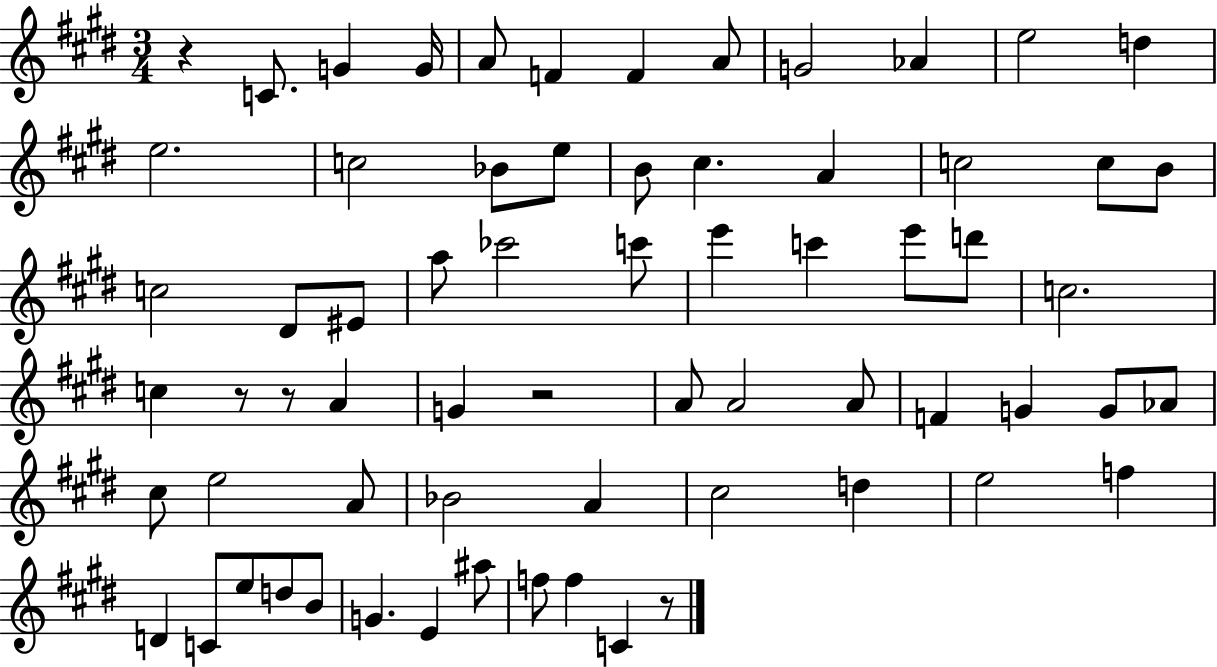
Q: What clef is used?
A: treble